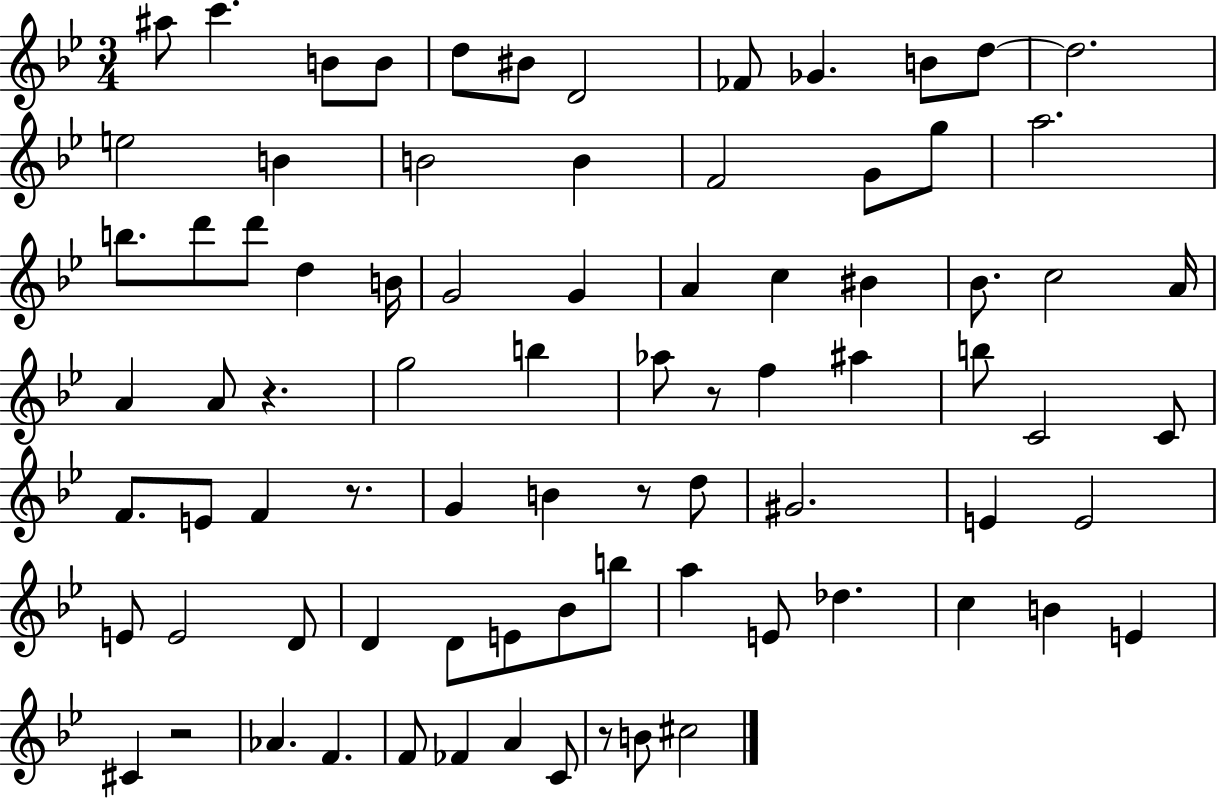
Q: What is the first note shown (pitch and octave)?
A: A#5